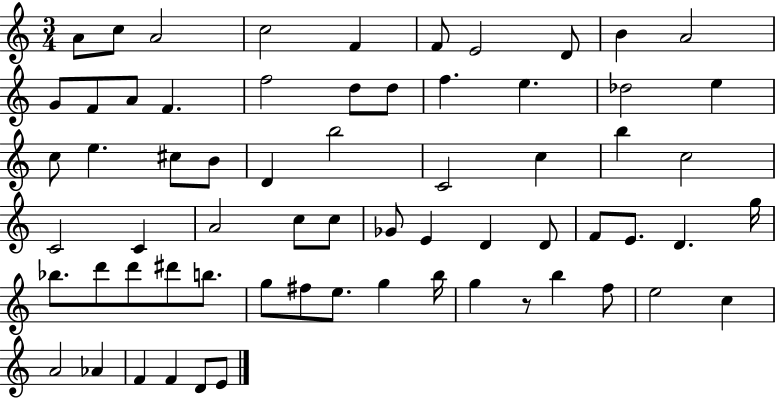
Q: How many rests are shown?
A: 1